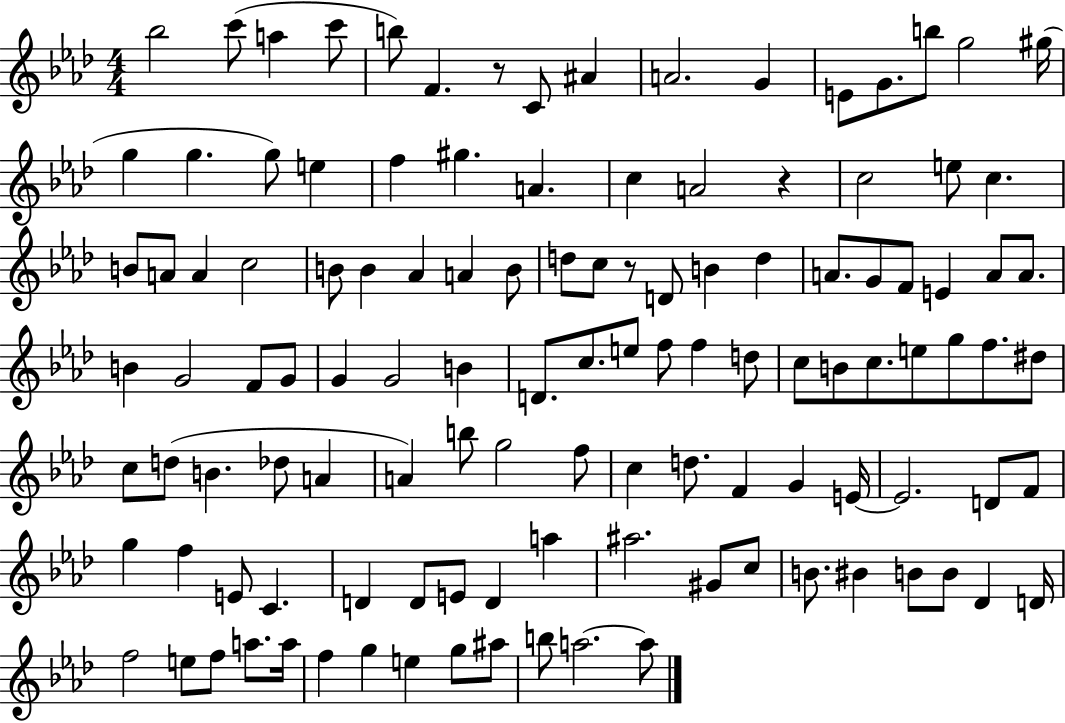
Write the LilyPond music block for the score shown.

{
  \clef treble
  \numericTimeSignature
  \time 4/4
  \key aes \major
  bes''2 c'''8( a''4 c'''8 | b''8) f'4. r8 c'8 ais'4 | a'2. g'4 | e'8 g'8. b''8 g''2 gis''16( | \break g''4 g''4. g''8) e''4 | f''4 gis''4. a'4. | c''4 a'2 r4 | c''2 e''8 c''4. | \break b'8 a'8 a'4 c''2 | b'8 b'4 aes'4 a'4 b'8 | d''8 c''8 r8 d'8 b'4 d''4 | a'8. g'8 f'8 e'4 a'8 a'8. | \break b'4 g'2 f'8 g'8 | g'4 g'2 b'4 | d'8. c''8. e''8 f''8 f''4 d''8 | c''8 b'8 c''8. e''8 g''8 f''8. dis''8 | \break c''8 d''8( b'4. des''8 a'4 | a'4) b''8 g''2 f''8 | c''4 d''8. f'4 g'4 e'16~ | e'2. d'8 f'8 | \break g''4 f''4 e'8 c'4. | d'4 d'8 e'8 d'4 a''4 | ais''2. gis'8 c''8 | b'8. bis'4 b'8 b'8 des'4 d'16 | \break f''2 e''8 f''8 a''8. a''16 | f''4 g''4 e''4 g''8 ais''8 | b''8 a''2.~ a''8 | \bar "|."
}